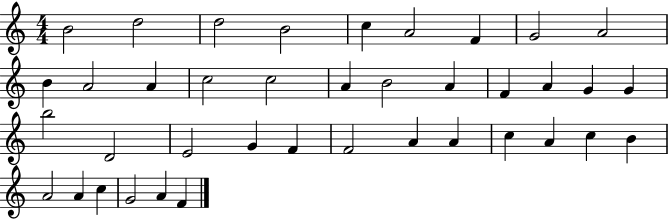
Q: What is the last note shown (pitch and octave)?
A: F4